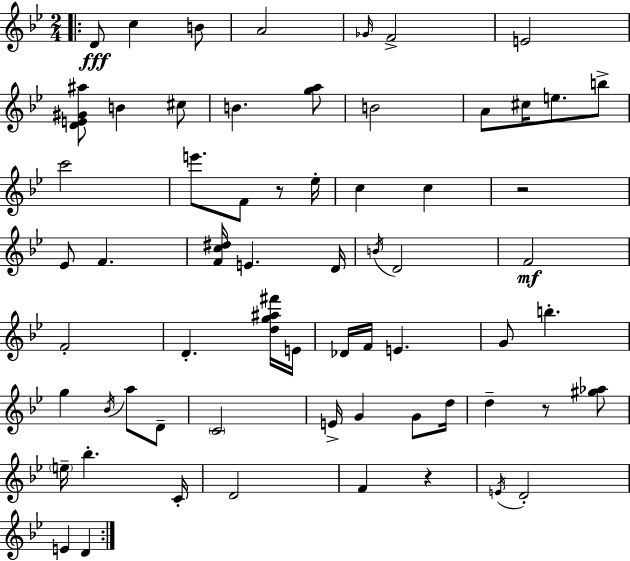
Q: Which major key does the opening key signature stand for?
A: Bb major